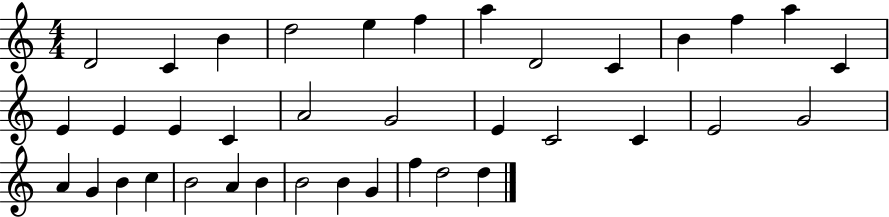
{
  \clef treble
  \numericTimeSignature
  \time 4/4
  \key c \major
  d'2 c'4 b'4 | d''2 e''4 f''4 | a''4 d'2 c'4 | b'4 f''4 a''4 c'4 | \break e'4 e'4 e'4 c'4 | a'2 g'2 | e'4 c'2 c'4 | e'2 g'2 | \break a'4 g'4 b'4 c''4 | b'2 a'4 b'4 | b'2 b'4 g'4 | f''4 d''2 d''4 | \break \bar "|."
}